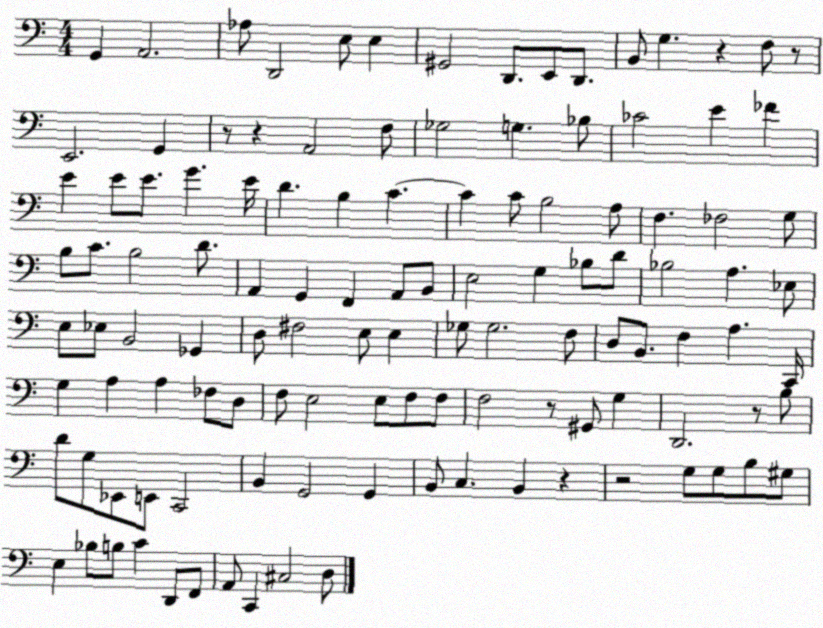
X:1
T:
M:4/4
L:1/8
K:C clef=bass
G,,2 A,,6 | _A, D,,4 E, E,2 | ^G,,4 D,,3/2 E,, D,,3/2 | B,, G,3 z2 F, z |
E,,6 G,,2 | z z2 A,,4 F, | _G,4 =G,3 _B, | _C4 E2 _F2 |
E2 E E3/2 G3 E/2 | D3 B,2 C3- | C2 C B,4 A, | F,3 _F,4 G, |
B, C3/2 B,4 D3/2 | A,,2 G,,2 F,,2 A,, B,, | E,4 G,2 _B, D | _B,4 A,3 _E, |
E, _E, B,,4 _G,,2 | D, ^F,4 E, E,2 | _G, _G,6 F, | D, B,,3/2 F,2 A,3 C,,/2 |
G,2 A,2 A,2 _F, D, | F, E,4 E, F, F, | F,4 z ^G,, =G,2 | D,,6 z B, |
D G, _E,, =E,, C,,4 | B,,2 G,,4 G,,2 | B,, C,3 B,,2 z2 | z4 G, G, B, ^G, |
E,2 _B, =B, C2 D,, F,, | A,, C,,2 ^C,4 D, |]